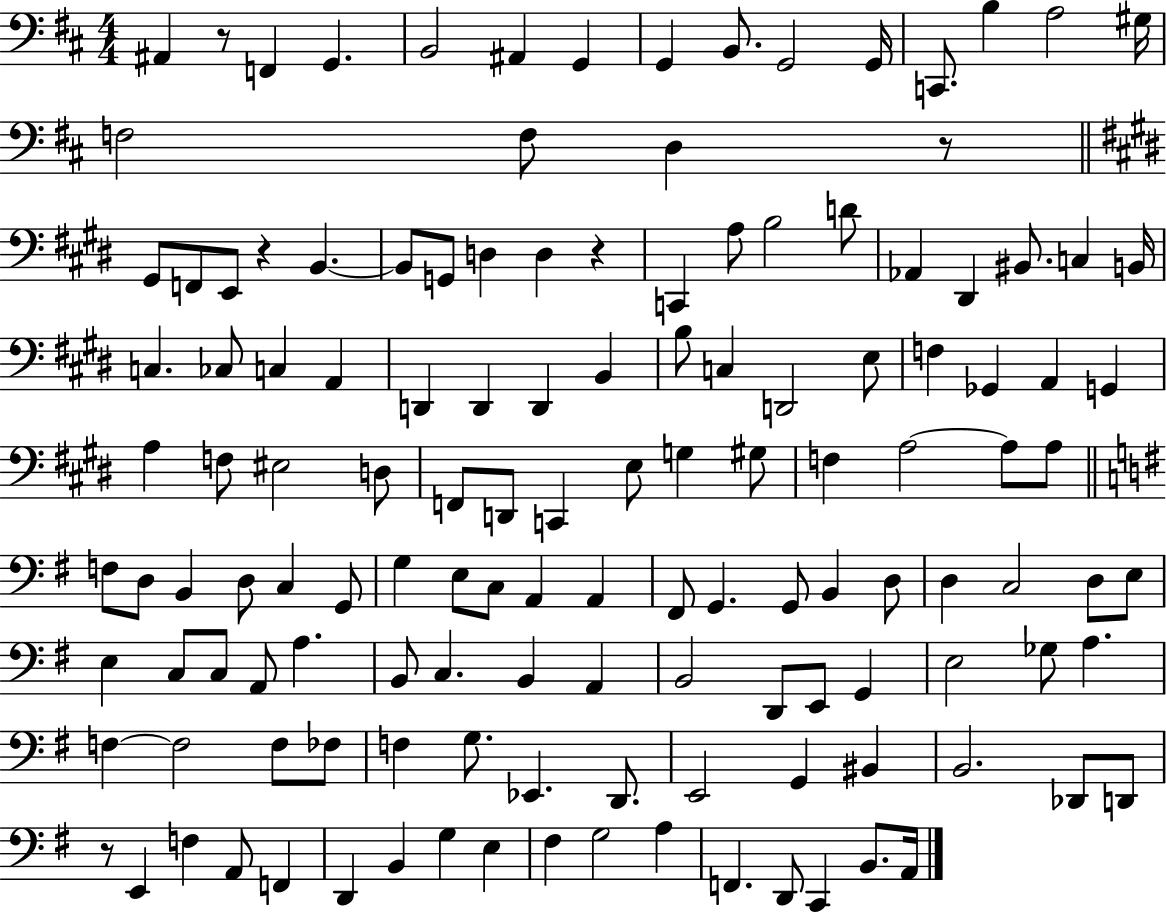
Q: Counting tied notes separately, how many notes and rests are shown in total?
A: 135